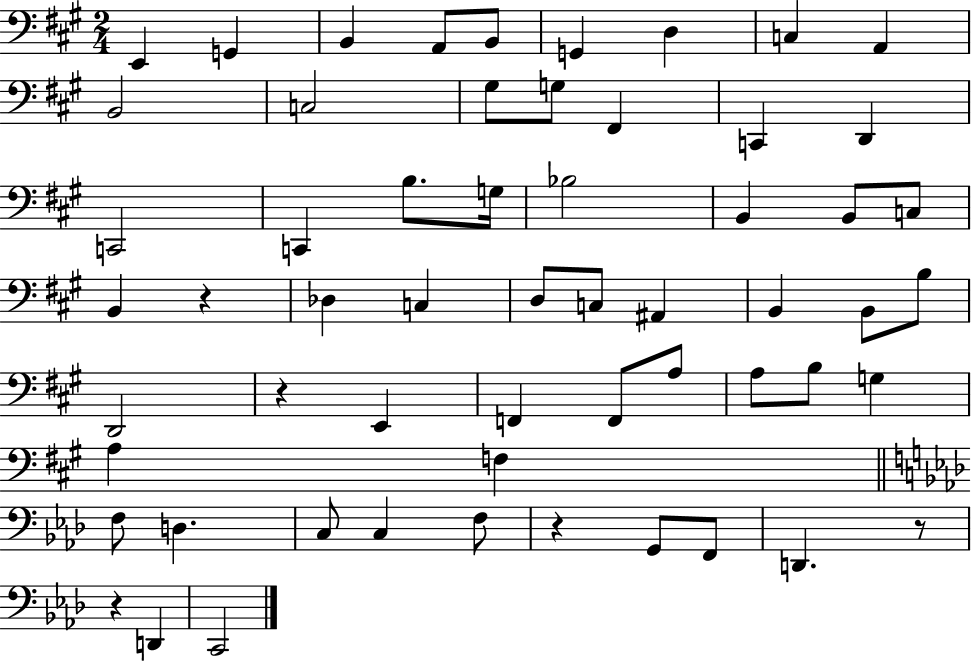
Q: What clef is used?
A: bass